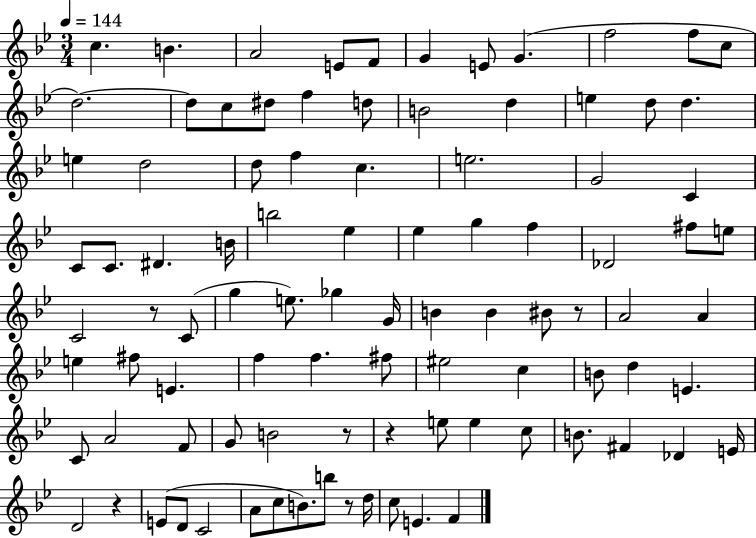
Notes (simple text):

C5/q. B4/q. A4/h E4/e F4/e G4/q E4/e G4/q. F5/h F5/e C5/e D5/h. D5/e C5/e D#5/e F5/q D5/e B4/h D5/q E5/q D5/e D5/q. E5/q D5/h D5/e F5/q C5/q. E5/h. G4/h C4/q C4/e C4/e. D#4/q. B4/s B5/h Eb5/q Eb5/q G5/q F5/q Db4/h F#5/e E5/e C4/h R/e C4/e G5/q E5/e. Gb5/q G4/s B4/q B4/q B#4/e R/e A4/h A4/q E5/q F#5/e E4/q. F5/q F5/q. F#5/e E#5/h C5/q B4/e D5/q E4/q. C4/e A4/h F4/e G4/e B4/h R/e R/q E5/e E5/q C5/e B4/e. F#4/q Db4/q E4/s D4/h R/q E4/e D4/e C4/h A4/e C5/e B4/e. B5/e R/e D5/s C5/e E4/q. F4/q